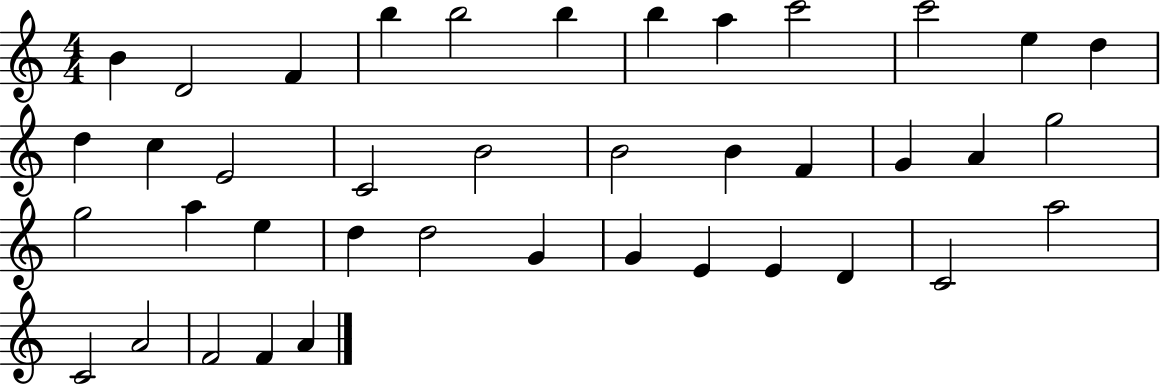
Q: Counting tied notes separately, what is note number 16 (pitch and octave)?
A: C4